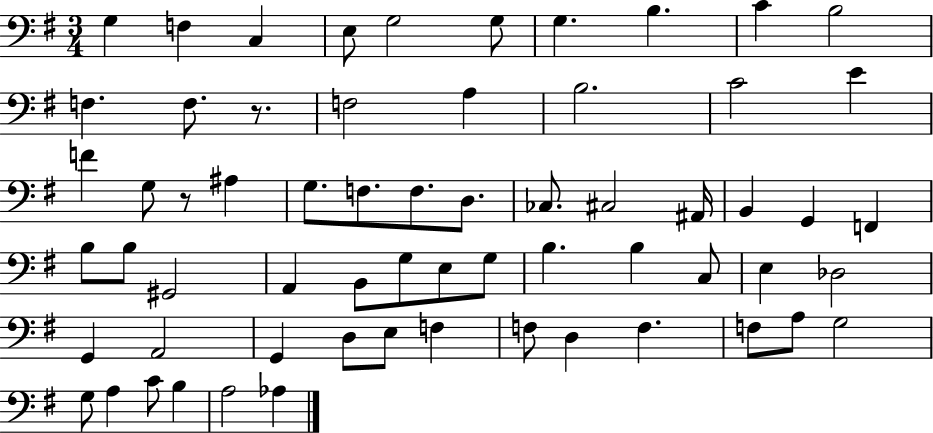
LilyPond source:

{
  \clef bass
  \numericTimeSignature
  \time 3/4
  \key g \major
  g4 f4 c4 | e8 g2 g8 | g4. b4. | c'4 b2 | \break f4. f8. r8. | f2 a4 | b2. | c'2 e'4 | \break f'4 g8 r8 ais4 | g8. f8. f8. d8. | ces8. cis2 ais,16 | b,4 g,4 f,4 | \break b8 b8 gis,2 | a,4 b,8 g8 e8 g8 | b4. b4 c8 | e4 des2 | \break g,4 a,2 | g,4 d8 e8 f4 | f8 d4 f4. | f8 a8 g2 | \break g8 a4 c'8 b4 | a2 aes4 | \bar "|."
}